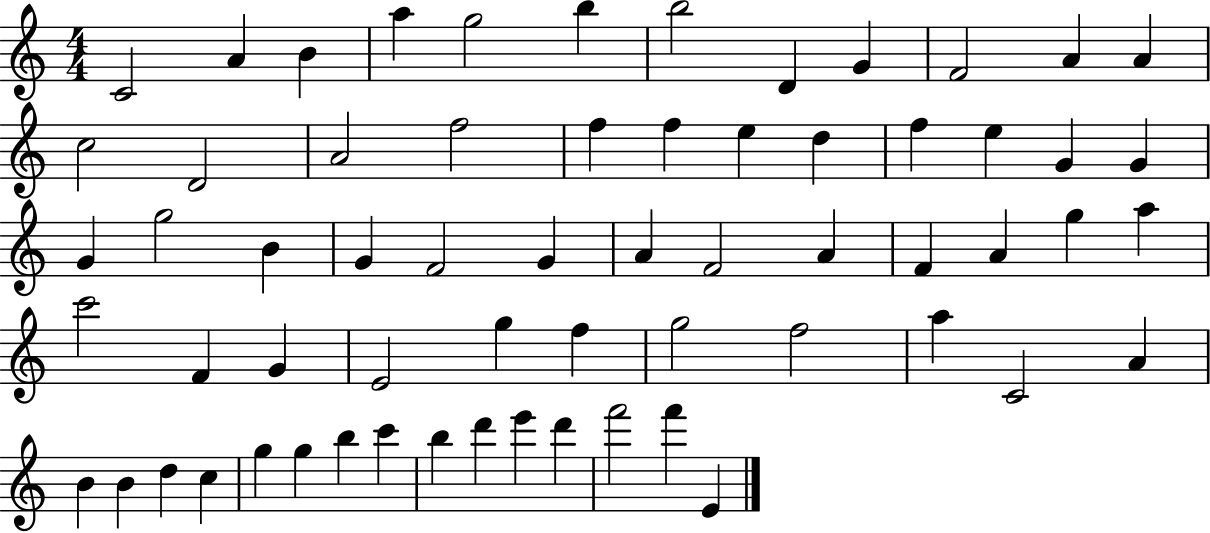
C4/h A4/q B4/q A5/q G5/h B5/q B5/h D4/q G4/q F4/h A4/q A4/q C5/h D4/h A4/h F5/h F5/q F5/q E5/q D5/q F5/q E5/q G4/q G4/q G4/q G5/h B4/q G4/q F4/h G4/q A4/q F4/h A4/q F4/q A4/q G5/q A5/q C6/h F4/q G4/q E4/h G5/q F5/q G5/h F5/h A5/q C4/h A4/q B4/q B4/q D5/q C5/q G5/q G5/q B5/q C6/q B5/q D6/q E6/q D6/q F6/h F6/q E4/q